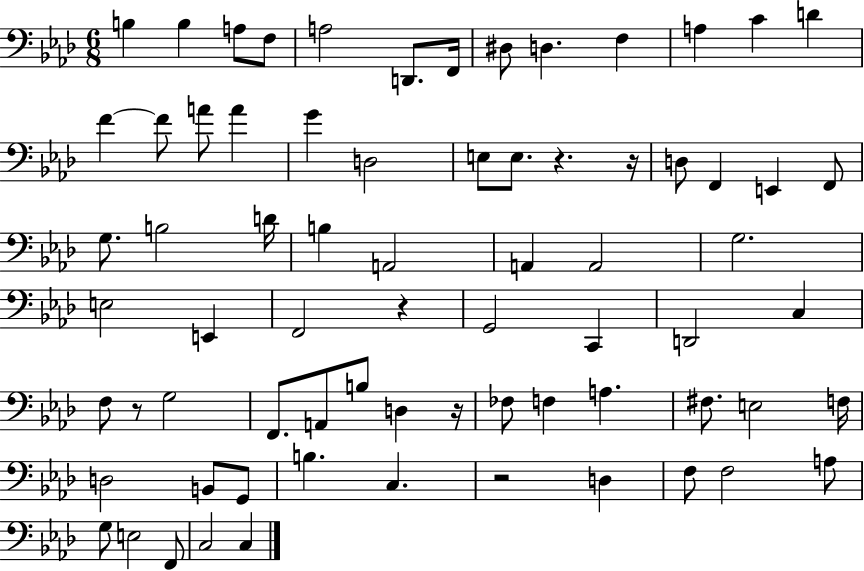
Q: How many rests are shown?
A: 6